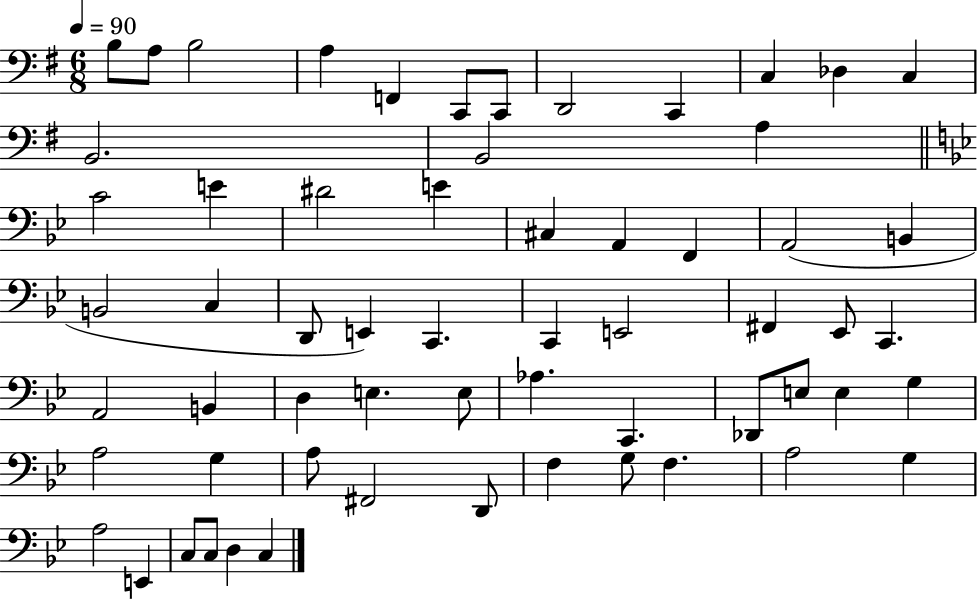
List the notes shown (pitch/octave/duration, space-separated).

B3/e A3/e B3/h A3/q F2/q C2/e C2/e D2/h C2/q C3/q Db3/q C3/q B2/h. B2/h A3/q C4/h E4/q D#4/h E4/q C#3/q A2/q F2/q A2/h B2/q B2/h C3/q D2/e E2/q C2/q. C2/q E2/h F#2/q Eb2/e C2/q. A2/h B2/q D3/q E3/q. E3/e Ab3/q. C2/q. Db2/e E3/e E3/q G3/q A3/h G3/q A3/e F#2/h D2/e F3/q G3/e F3/q. A3/h G3/q A3/h E2/q C3/e C3/e D3/q C3/q